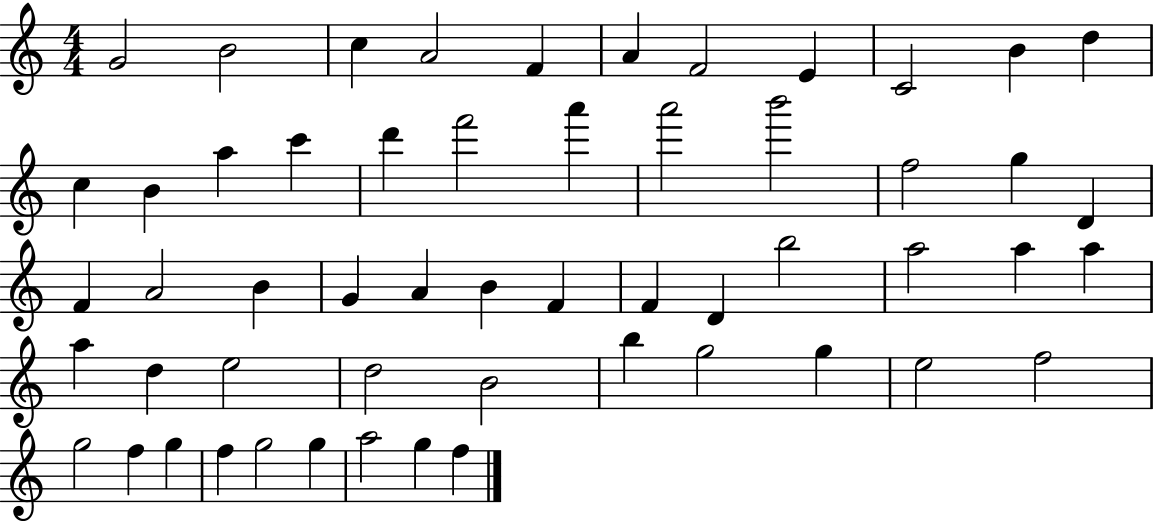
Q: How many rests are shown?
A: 0